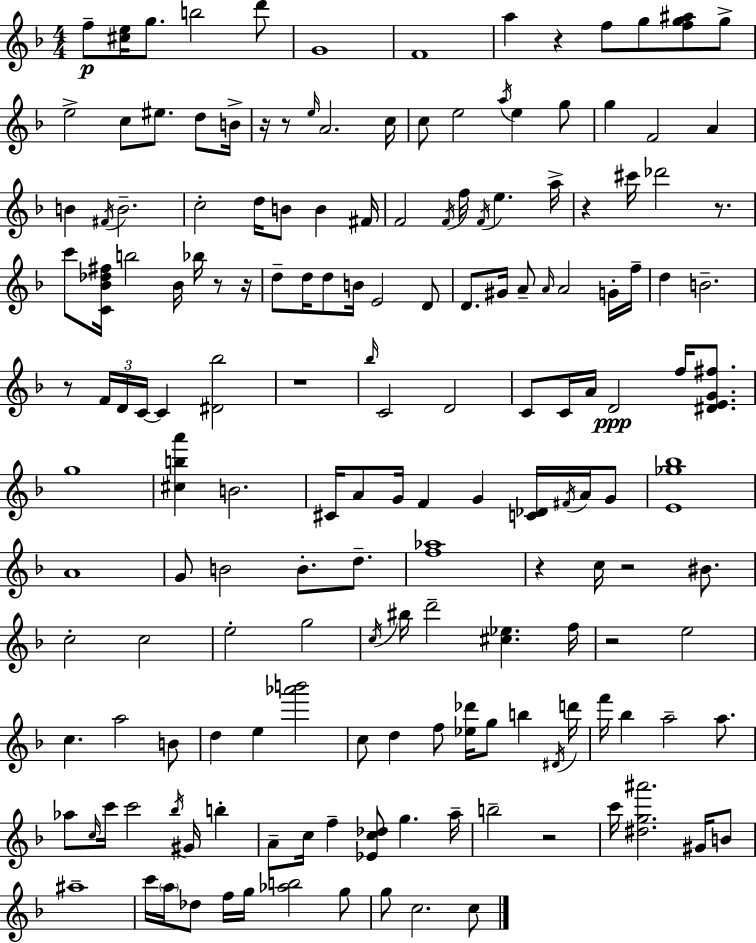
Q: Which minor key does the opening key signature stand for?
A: D minor